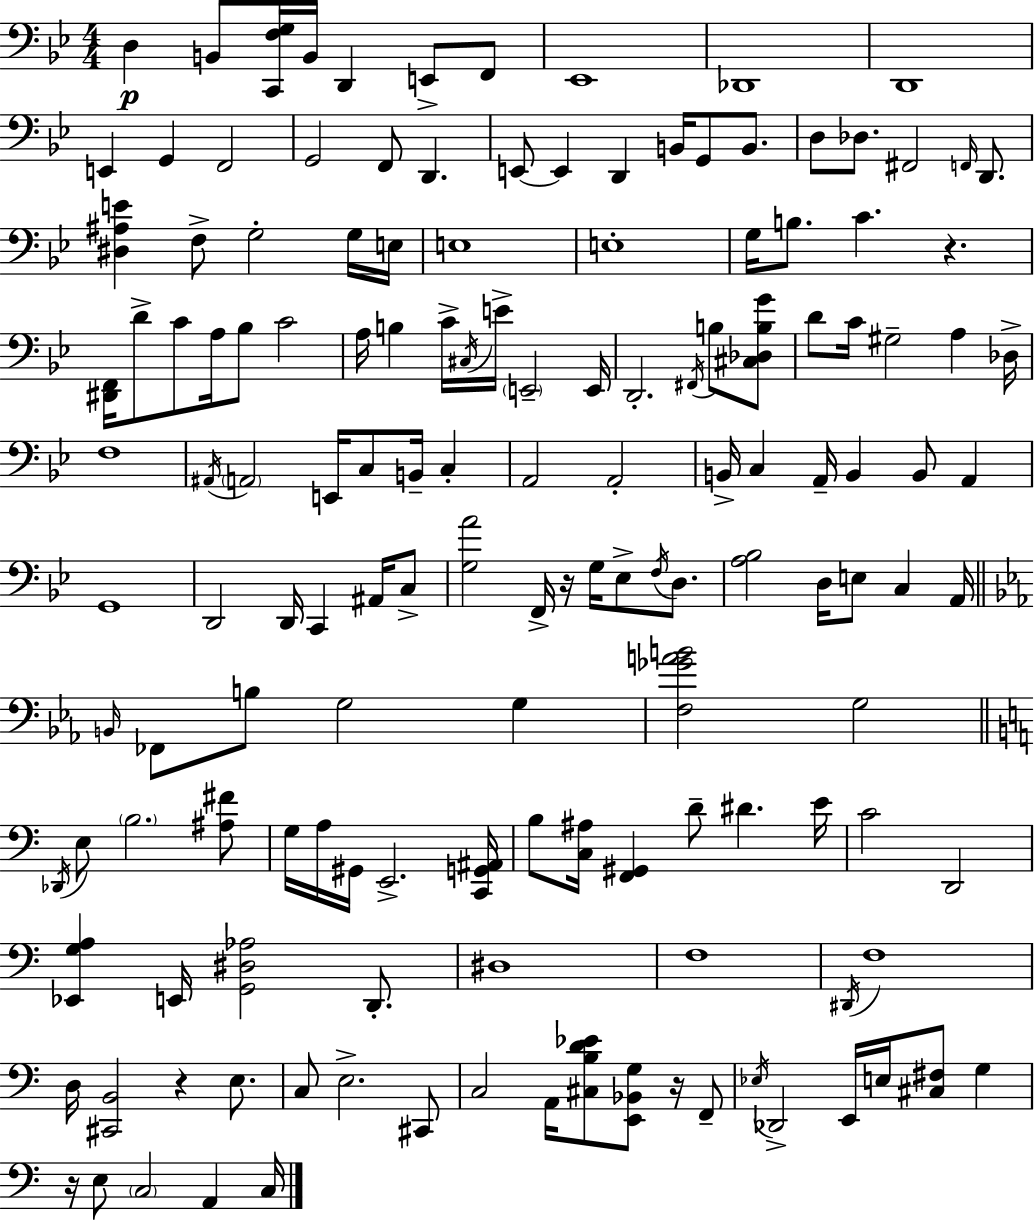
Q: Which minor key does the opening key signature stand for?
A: G minor